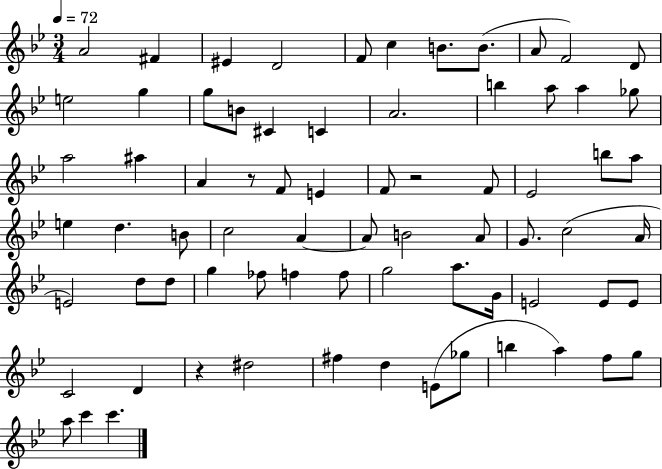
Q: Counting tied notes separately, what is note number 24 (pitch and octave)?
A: A#5